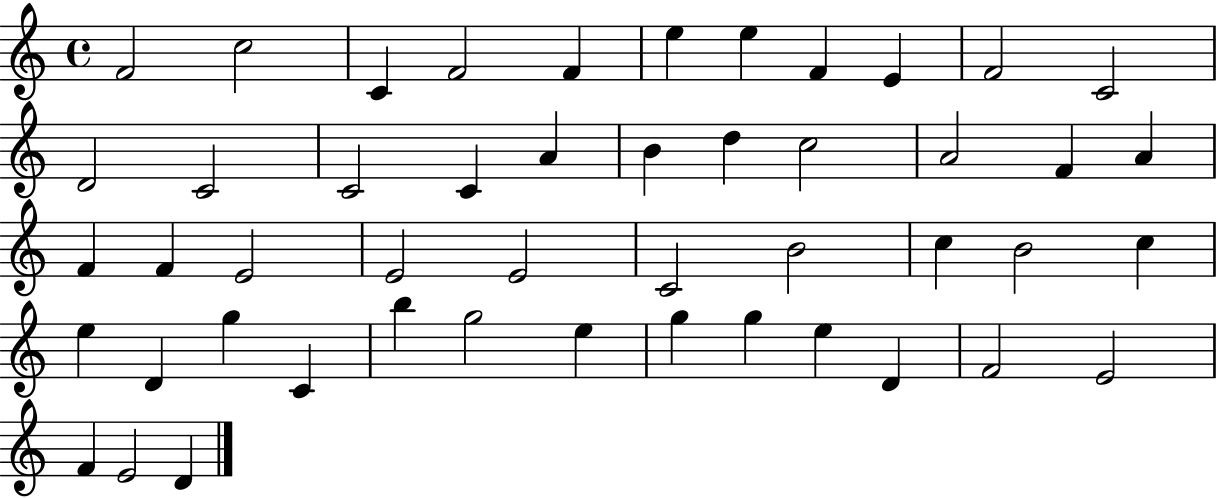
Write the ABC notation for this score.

X:1
T:
M:C
L:1/8
K:C
F4 c4 | C2 F4 F2 | e2 e2 F2 E2 | F4 C4 |
D4 C4 | C4 C2 A2 | B2 d2 c4 | A4 F2 A2 |
F2 F2 E4 | E4 E4 | C4 B4 | c2 B4 c2 |
e2 D2 g2 C2 | b2 g4 e2 | g2 g2 e2 D2 | F4 E4 |
F2 E4 D2 |]